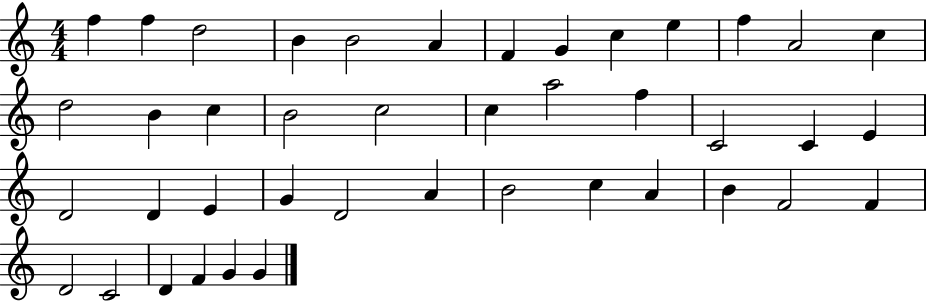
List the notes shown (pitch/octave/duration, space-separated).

F5/q F5/q D5/h B4/q B4/h A4/q F4/q G4/q C5/q E5/q F5/q A4/h C5/q D5/h B4/q C5/q B4/h C5/h C5/q A5/h F5/q C4/h C4/q E4/q D4/h D4/q E4/q G4/q D4/h A4/q B4/h C5/q A4/q B4/q F4/h F4/q D4/h C4/h D4/q F4/q G4/q G4/q